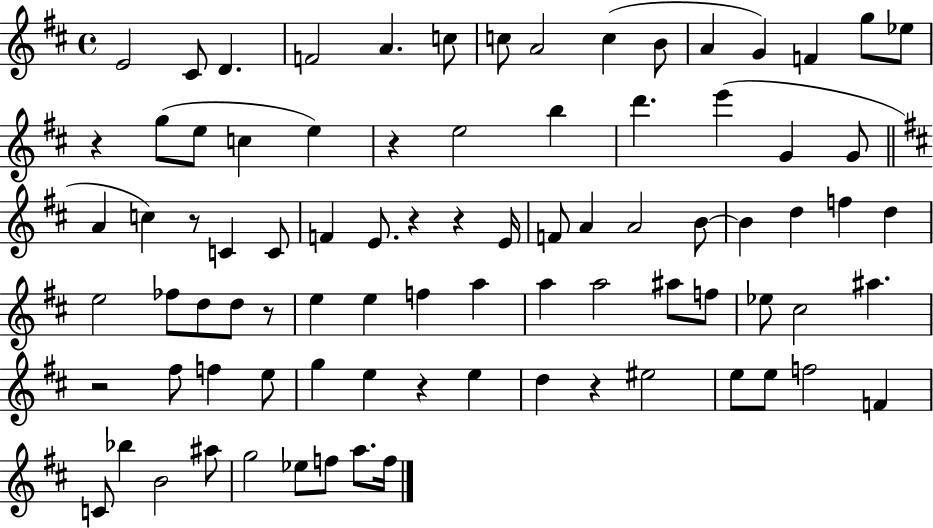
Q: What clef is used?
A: treble